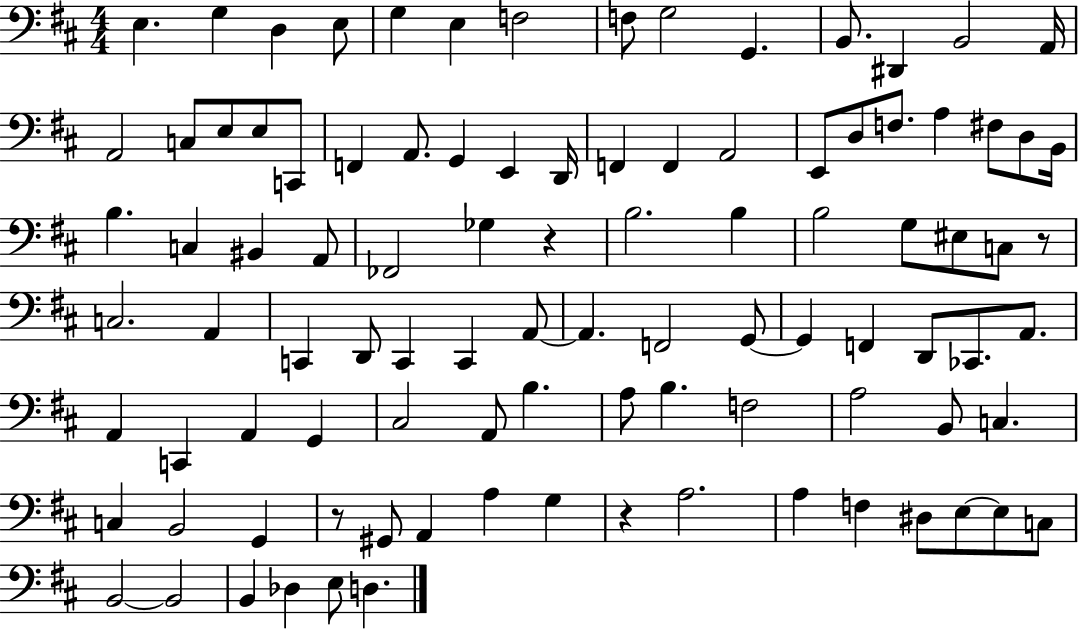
{
  \clef bass
  \numericTimeSignature
  \time 4/4
  \key d \major
  e4. g4 d4 e8 | g4 e4 f2 | f8 g2 g,4. | b,8. dis,4 b,2 a,16 | \break a,2 c8 e8 e8 c,8 | f,4 a,8. g,4 e,4 d,16 | f,4 f,4 a,2 | e,8 d8 f8. a4 fis8 d8 b,16 | \break b4. c4 bis,4 a,8 | fes,2 ges4 r4 | b2. b4 | b2 g8 eis8 c8 r8 | \break c2. a,4 | c,4 d,8 c,4 c,4 a,8~ | a,4. f,2 g,8~ | g,4 f,4 d,8 ces,8. a,8. | \break a,4 c,4 a,4 g,4 | cis2 a,8 b4. | a8 b4. f2 | a2 b,8 c4. | \break c4 b,2 g,4 | r8 gis,8 a,4 a4 g4 | r4 a2. | a4 f4 dis8 e8~ e8 c8 | \break b,2~ b,2 | b,4 des4 e8 d4. | \bar "|."
}